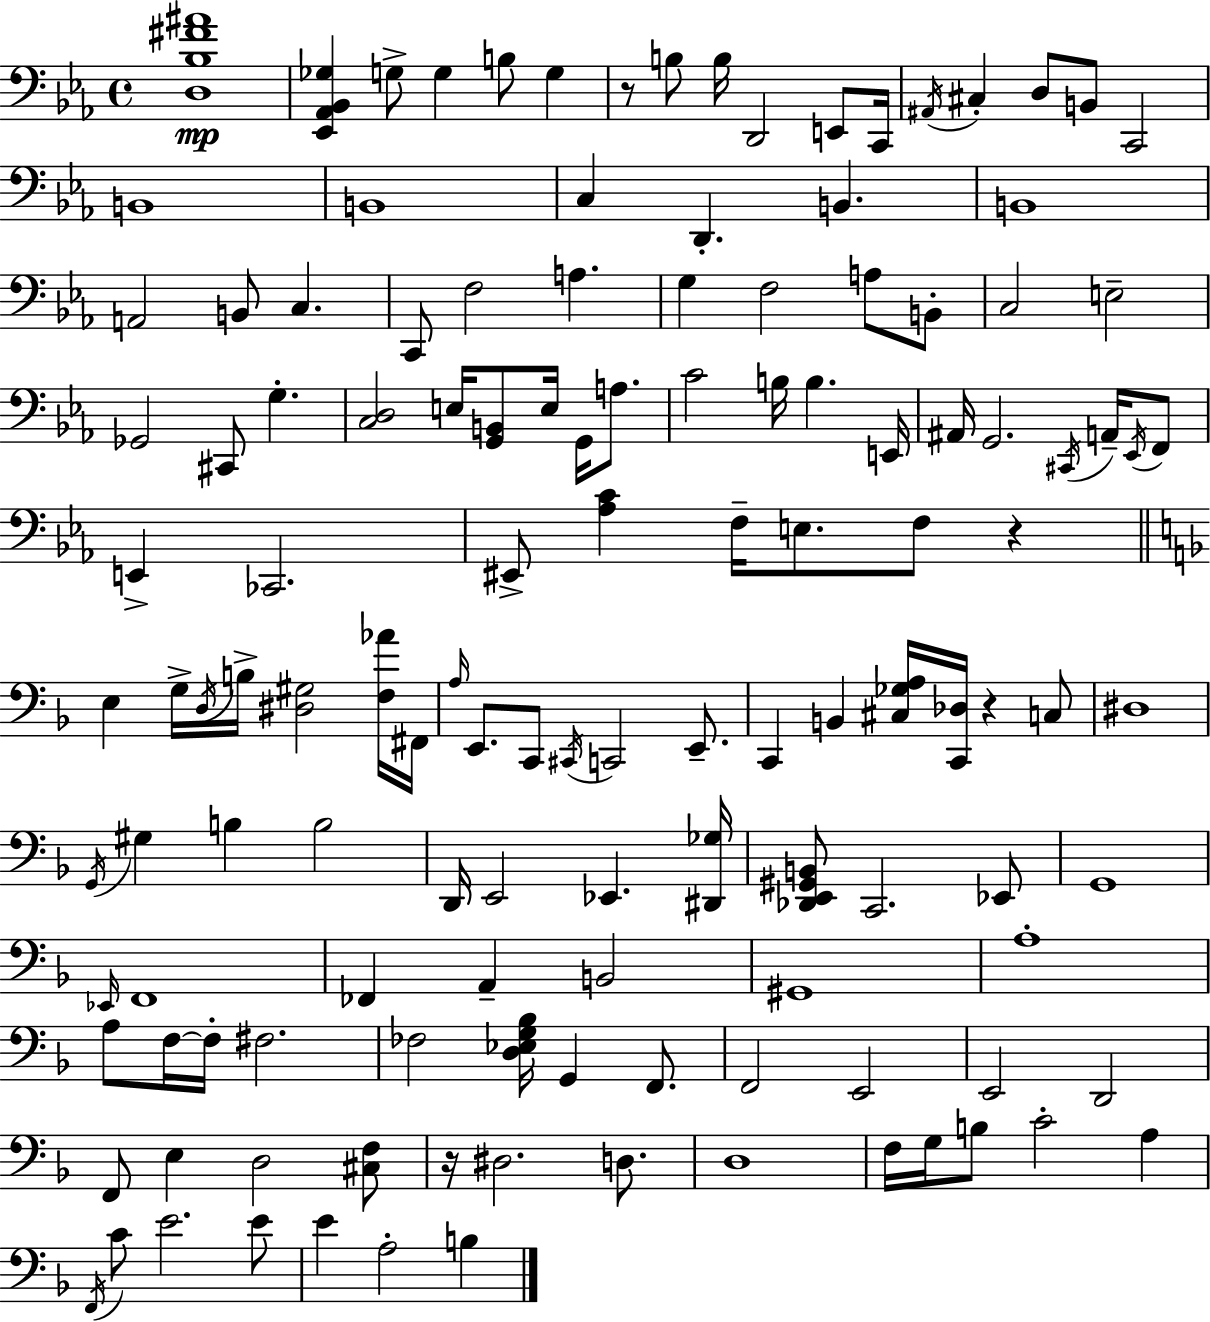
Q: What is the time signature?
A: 4/4